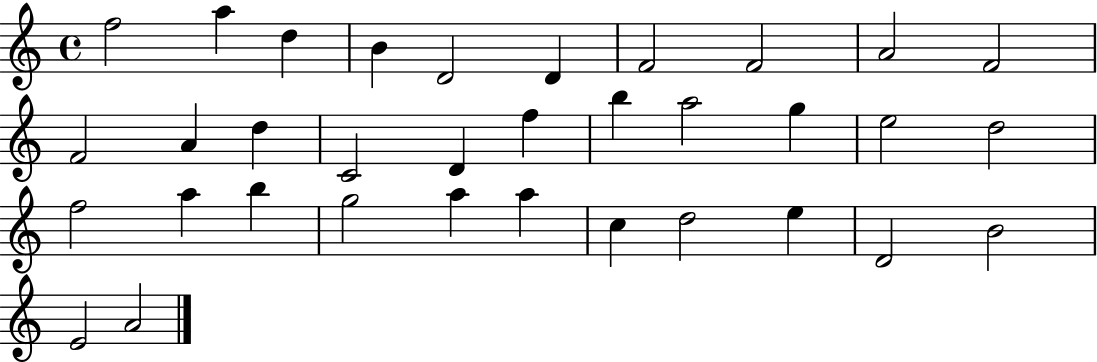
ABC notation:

X:1
T:
M:C
L:1/8
K:C
f4 a2 d2 | B2 D4 D2 | F4 F4 | A4 F4 |
F4 A2 d2 | C4 D2 f2 | b2 a4 g2 | e4 d4 |
f4 a2 b2 | g4 a2 a2 | c2 d4 e2 | D4 B4 |
E4 A4 |]